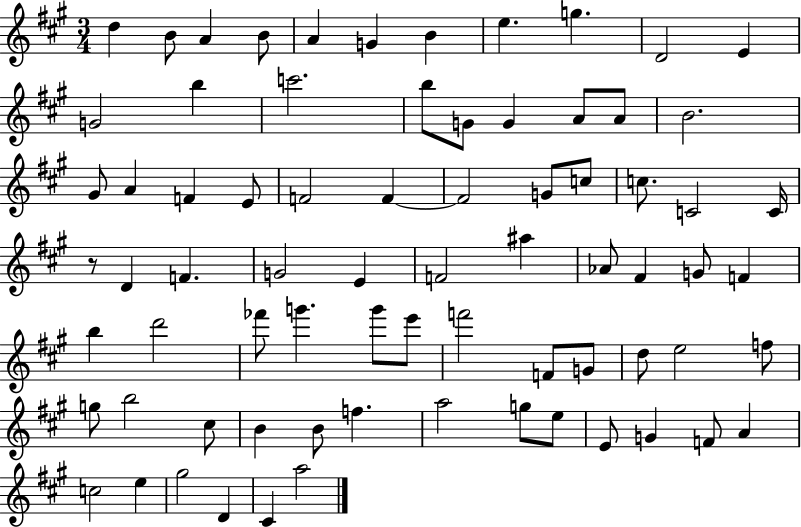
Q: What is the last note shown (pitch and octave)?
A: A5